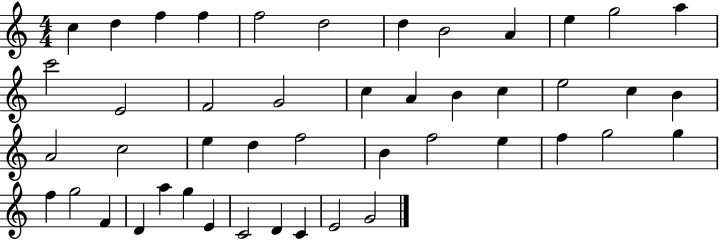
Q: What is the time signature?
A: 4/4